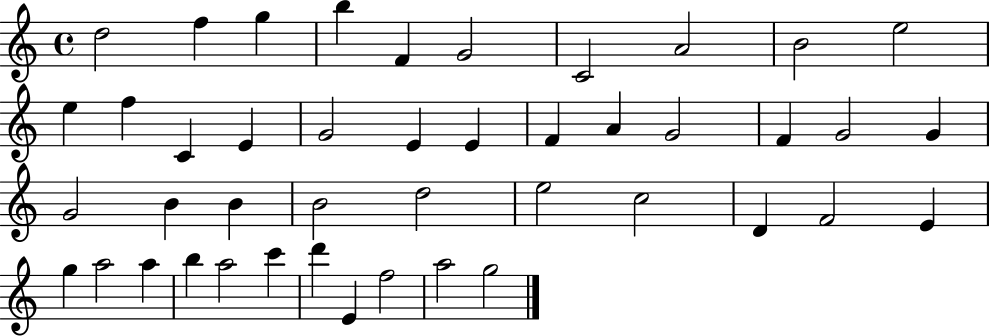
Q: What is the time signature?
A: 4/4